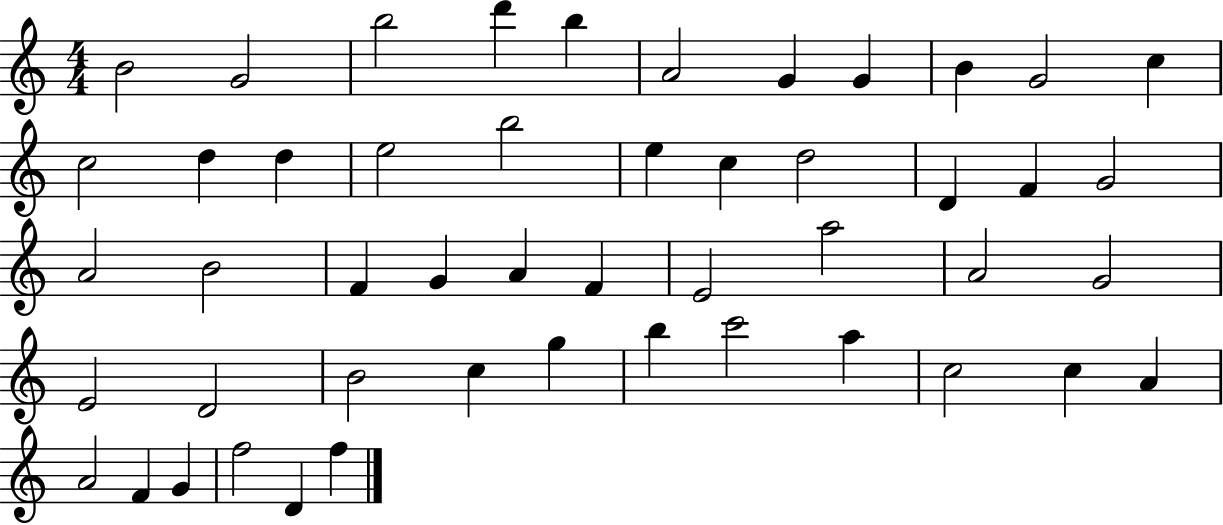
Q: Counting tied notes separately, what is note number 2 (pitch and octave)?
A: G4